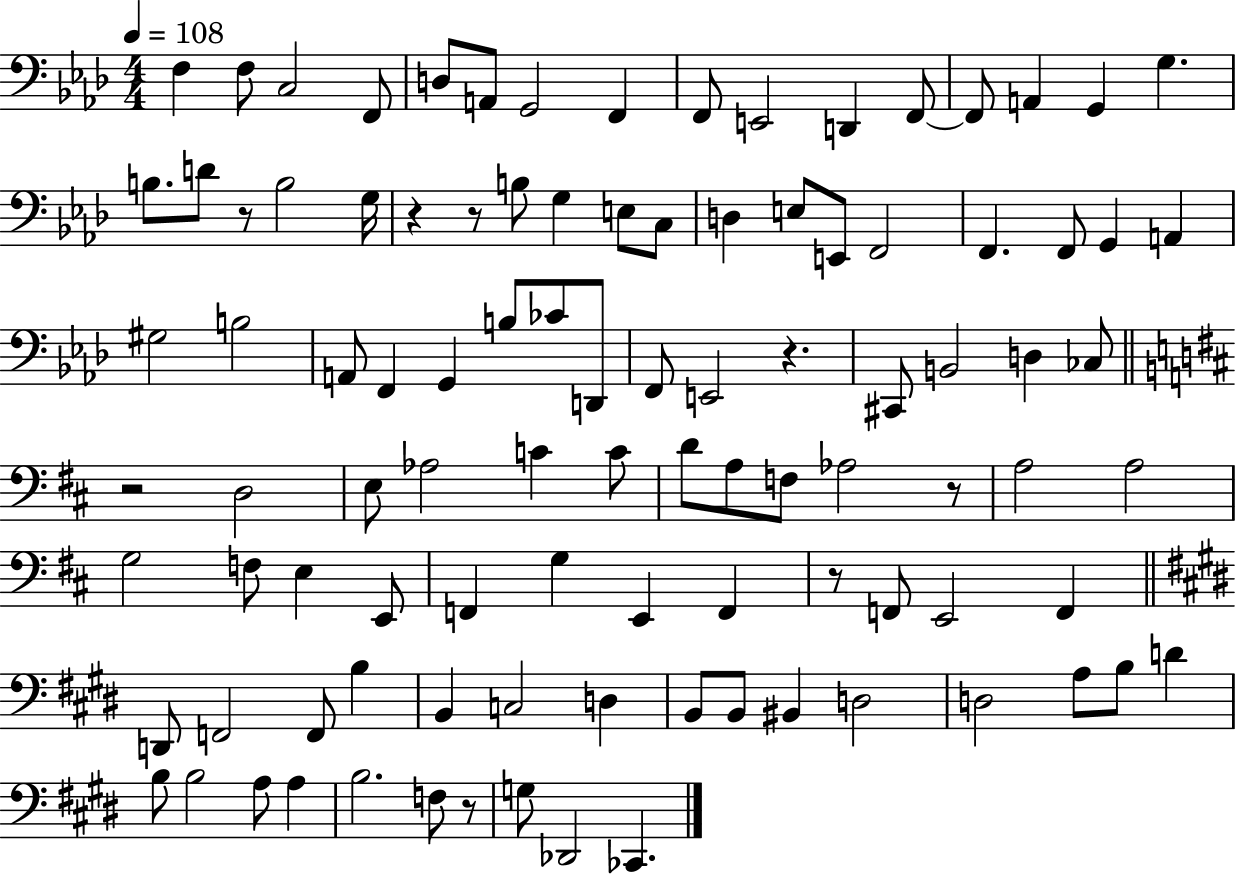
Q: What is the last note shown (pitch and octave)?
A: Cb2